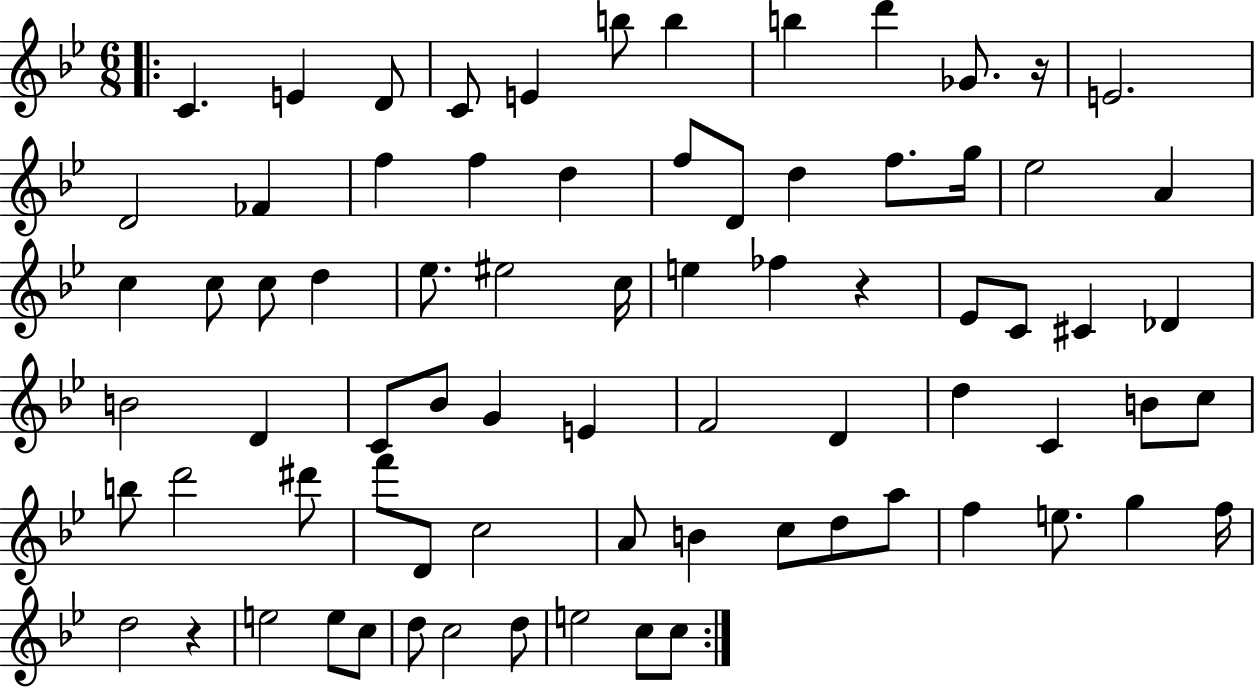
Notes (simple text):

C4/q. E4/q D4/e C4/e E4/q B5/e B5/q B5/q D6/q Gb4/e. R/s E4/h. D4/h Fb4/q F5/q F5/q D5/q F5/e D4/e D5/q F5/e. G5/s Eb5/h A4/q C5/q C5/e C5/e D5/q Eb5/e. E#5/h C5/s E5/q Fb5/q R/q Eb4/e C4/e C#4/q Db4/q B4/h D4/q C4/e Bb4/e G4/q E4/q F4/h D4/q D5/q C4/q B4/e C5/e B5/e D6/h D#6/e F6/e D4/e C5/h A4/e B4/q C5/e D5/e A5/e F5/q E5/e. G5/q F5/s D5/h R/q E5/h E5/e C5/e D5/e C5/h D5/e E5/h C5/e C5/e